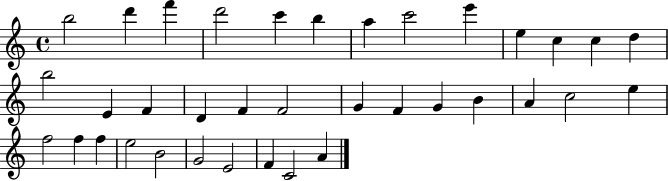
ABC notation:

X:1
T:
M:C
L:1/8
K:C
b4 d'2 f'2 | d'4 c'2 b2 | a2 c'4 e'2 | e2 c2 c2 d2 |
b4 E2 F2 | D2 F2 F4 | G2 F2 G2 B2 | A2 c4 e2 |
f4 f2 f2 | e4 B4 | G4 E4 | F2 C4 A2 |]